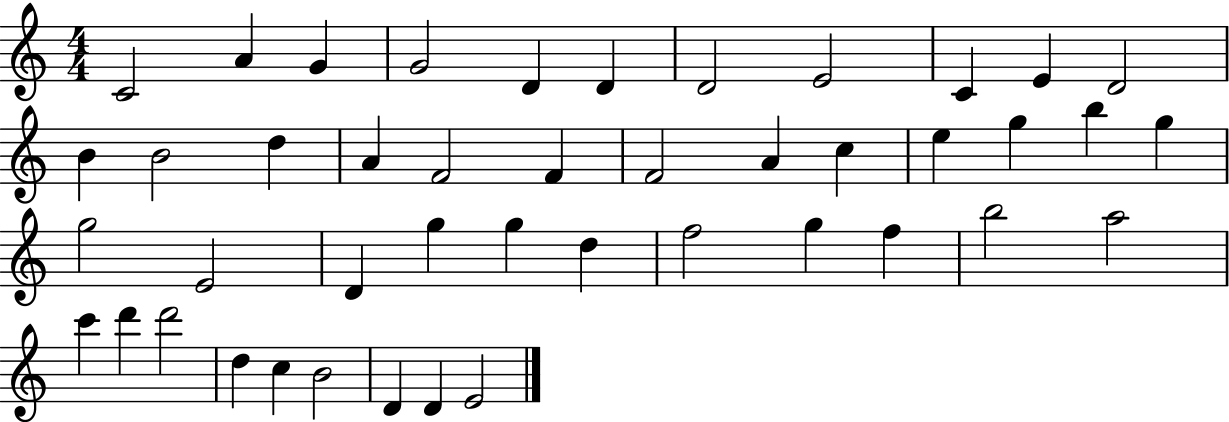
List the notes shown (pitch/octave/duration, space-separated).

C4/h A4/q G4/q G4/h D4/q D4/q D4/h E4/h C4/q E4/q D4/h B4/q B4/h D5/q A4/q F4/h F4/q F4/h A4/q C5/q E5/q G5/q B5/q G5/q G5/h E4/h D4/q G5/q G5/q D5/q F5/h G5/q F5/q B5/h A5/h C6/q D6/q D6/h D5/q C5/q B4/h D4/q D4/q E4/h